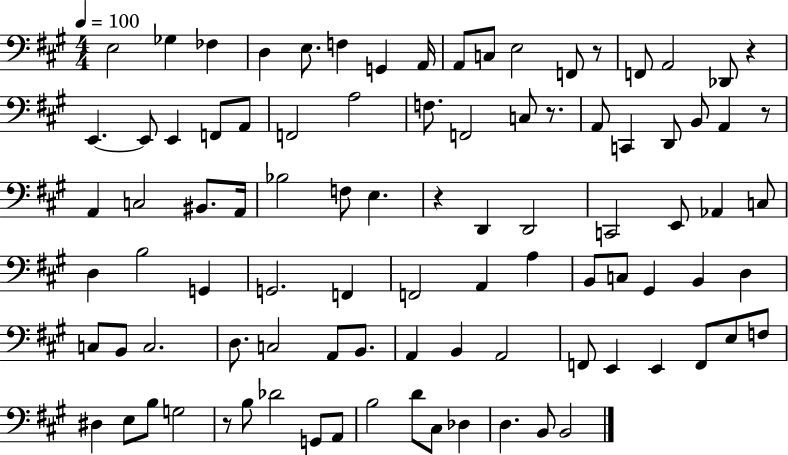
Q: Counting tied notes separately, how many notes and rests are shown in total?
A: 93